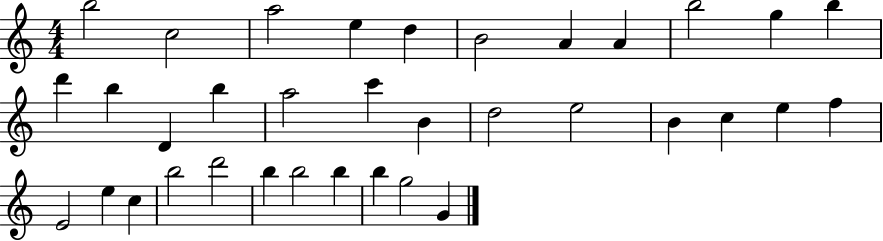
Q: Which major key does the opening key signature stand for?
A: C major